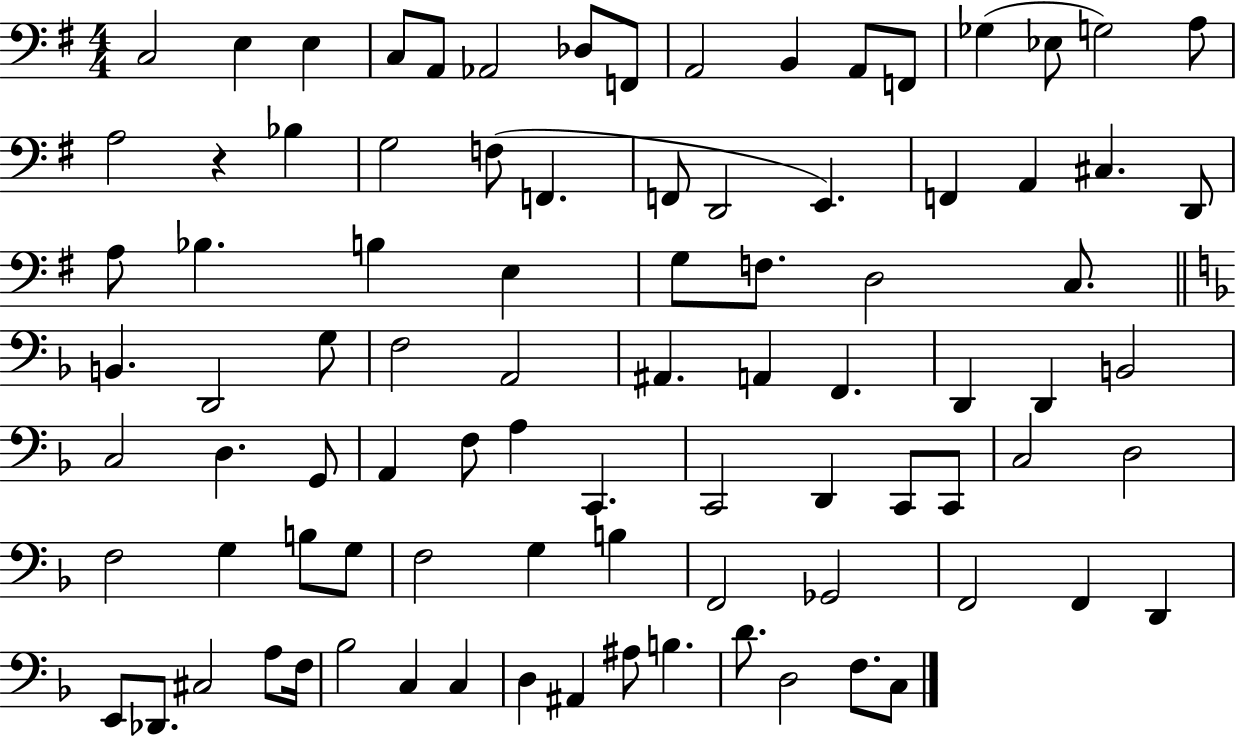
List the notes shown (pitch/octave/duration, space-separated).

C3/h E3/q E3/q C3/e A2/e Ab2/h Db3/e F2/e A2/h B2/q A2/e F2/e Gb3/q Eb3/e G3/h A3/e A3/h R/q Bb3/q G3/h F3/e F2/q. F2/e D2/h E2/q. F2/q A2/q C#3/q. D2/e A3/e Bb3/q. B3/q E3/q G3/e F3/e. D3/h C3/e. B2/q. D2/h G3/e F3/h A2/h A#2/q. A2/q F2/q. D2/q D2/q B2/h C3/h D3/q. G2/e A2/q F3/e A3/q C2/q. C2/h D2/q C2/e C2/e C3/h D3/h F3/h G3/q B3/e G3/e F3/h G3/q B3/q F2/h Gb2/h F2/h F2/q D2/q E2/e Db2/e. C#3/h A3/e F3/s Bb3/h C3/q C3/q D3/q A#2/q A#3/e B3/q. D4/e. D3/h F3/e. C3/e